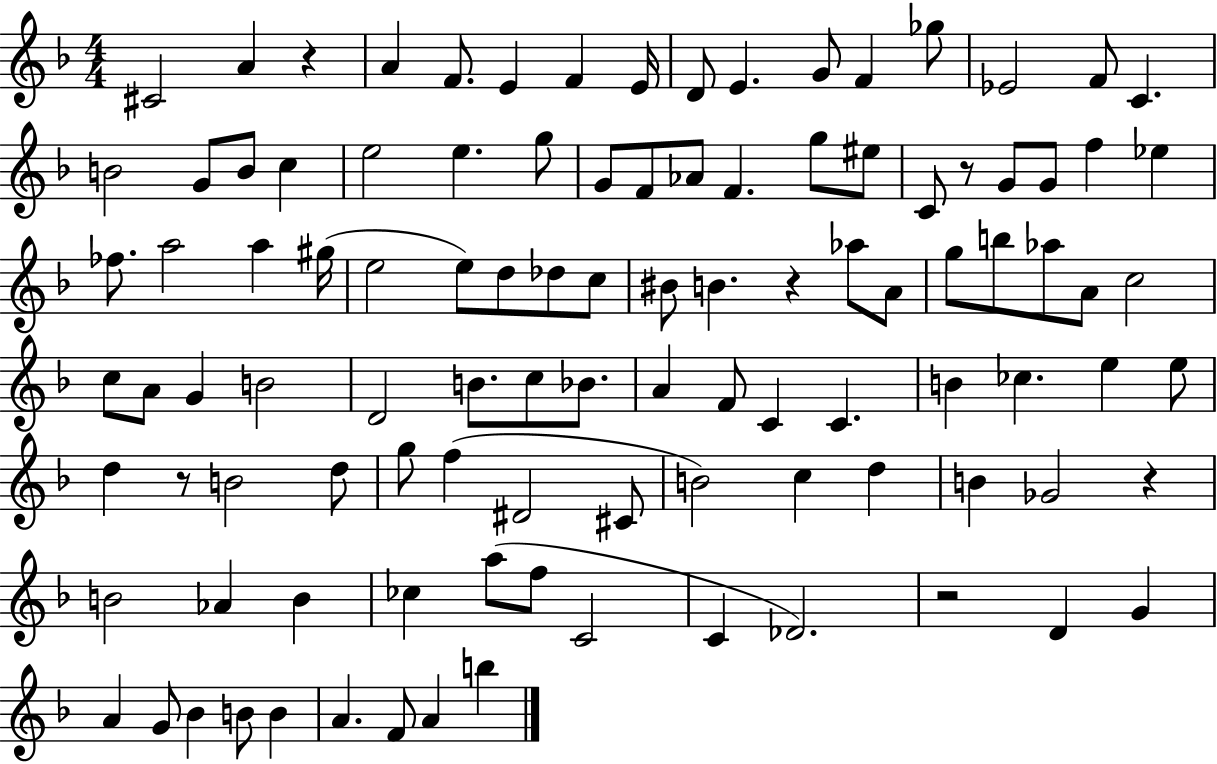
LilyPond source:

{
  \clef treble
  \numericTimeSignature
  \time 4/4
  \key f \major
  cis'2 a'4 r4 | a'4 f'8. e'4 f'4 e'16 | d'8 e'4. g'8 f'4 ges''8 | ees'2 f'8 c'4. | \break b'2 g'8 b'8 c''4 | e''2 e''4. g''8 | g'8 f'8 aes'8 f'4. g''8 eis''8 | c'8 r8 g'8 g'8 f''4 ees''4 | \break fes''8. a''2 a''4 gis''16( | e''2 e''8) d''8 des''8 c''8 | bis'8 b'4. r4 aes''8 a'8 | g''8 b''8 aes''8 a'8 c''2 | \break c''8 a'8 g'4 b'2 | d'2 b'8. c''8 bes'8. | a'4 f'8 c'4 c'4. | b'4 ces''4. e''4 e''8 | \break d''4 r8 b'2 d''8 | g''8 f''4( dis'2 cis'8 | b'2) c''4 d''4 | b'4 ges'2 r4 | \break b'2 aes'4 b'4 | ces''4 a''8( f''8 c'2 | c'4 des'2.) | r2 d'4 g'4 | \break a'4 g'8 bes'4 b'8 b'4 | a'4. f'8 a'4 b''4 | \bar "|."
}